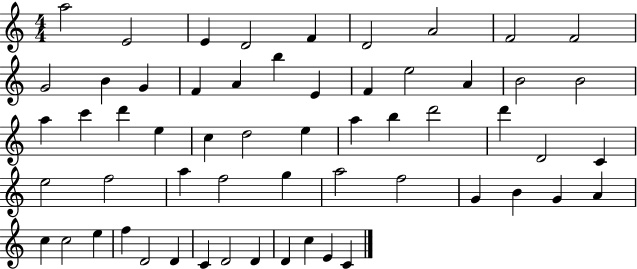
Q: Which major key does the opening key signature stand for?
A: C major